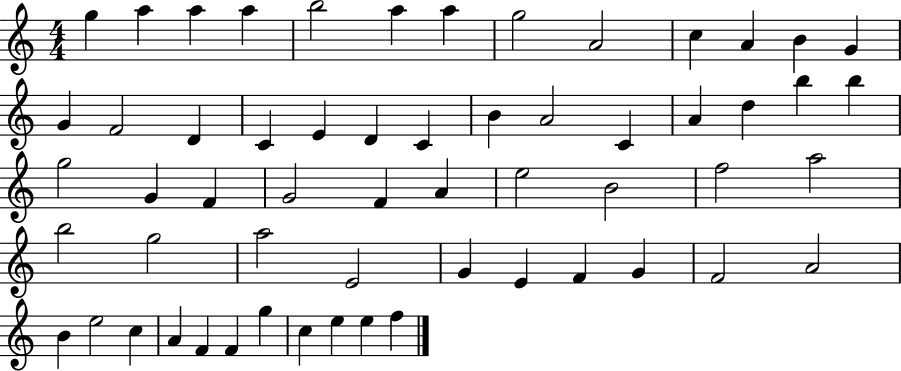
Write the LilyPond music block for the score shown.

{
  \clef treble
  \numericTimeSignature
  \time 4/4
  \key c \major
  g''4 a''4 a''4 a''4 | b''2 a''4 a''4 | g''2 a'2 | c''4 a'4 b'4 g'4 | \break g'4 f'2 d'4 | c'4 e'4 d'4 c'4 | b'4 a'2 c'4 | a'4 d''4 b''4 b''4 | \break g''2 g'4 f'4 | g'2 f'4 a'4 | e''2 b'2 | f''2 a''2 | \break b''2 g''2 | a''2 e'2 | g'4 e'4 f'4 g'4 | f'2 a'2 | \break b'4 e''2 c''4 | a'4 f'4 f'4 g''4 | c''4 e''4 e''4 f''4 | \bar "|."
}